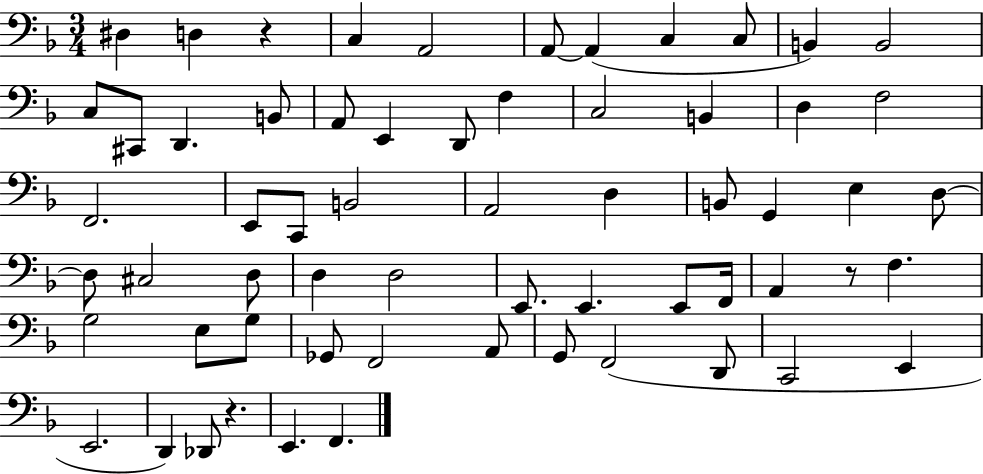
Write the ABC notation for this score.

X:1
T:
M:3/4
L:1/8
K:F clef=bass
^D,2 =D,2 z2 | C,2 A,,4 | A,,- (A,,2 C,2 C, | =B,,2) =B,,4 |
C, ^C,, D,,3 =B,, | A,, E,,2 D,, F,2 | C,4 =B,,2 | D,2 F,4 |
F,,6 | E,, C,, =B,,4 | A,,4 D,2 | =B,, G,,2 E,2 D,- |
D, ^C,4 D, | D,2 D,4 | E,,3/2 E,,3 E,, F,,/2 | A,,2 z F,3 |
G,4 E, G, | _G,, F,,4 A,, | G,, (F,,4 D,, | C,,4 E,,2 |
E,,6 | D,,2) _D,, z3 | E,,3 F,,3 |]